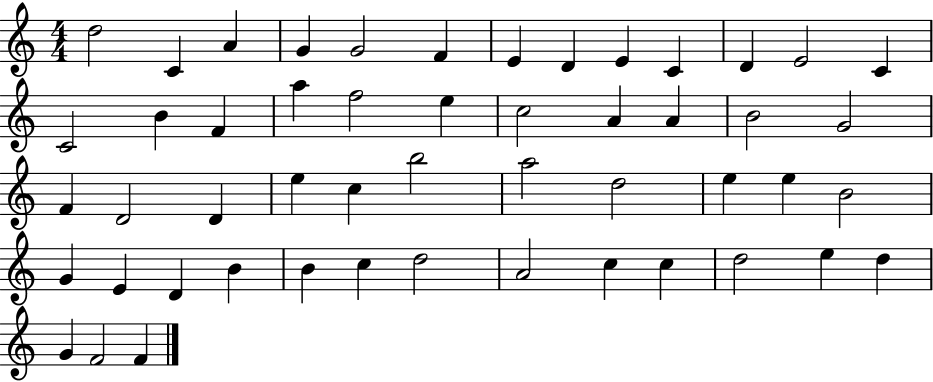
{
  \clef treble
  \numericTimeSignature
  \time 4/4
  \key c \major
  d''2 c'4 a'4 | g'4 g'2 f'4 | e'4 d'4 e'4 c'4 | d'4 e'2 c'4 | \break c'2 b'4 f'4 | a''4 f''2 e''4 | c''2 a'4 a'4 | b'2 g'2 | \break f'4 d'2 d'4 | e''4 c''4 b''2 | a''2 d''2 | e''4 e''4 b'2 | \break g'4 e'4 d'4 b'4 | b'4 c''4 d''2 | a'2 c''4 c''4 | d''2 e''4 d''4 | \break g'4 f'2 f'4 | \bar "|."
}